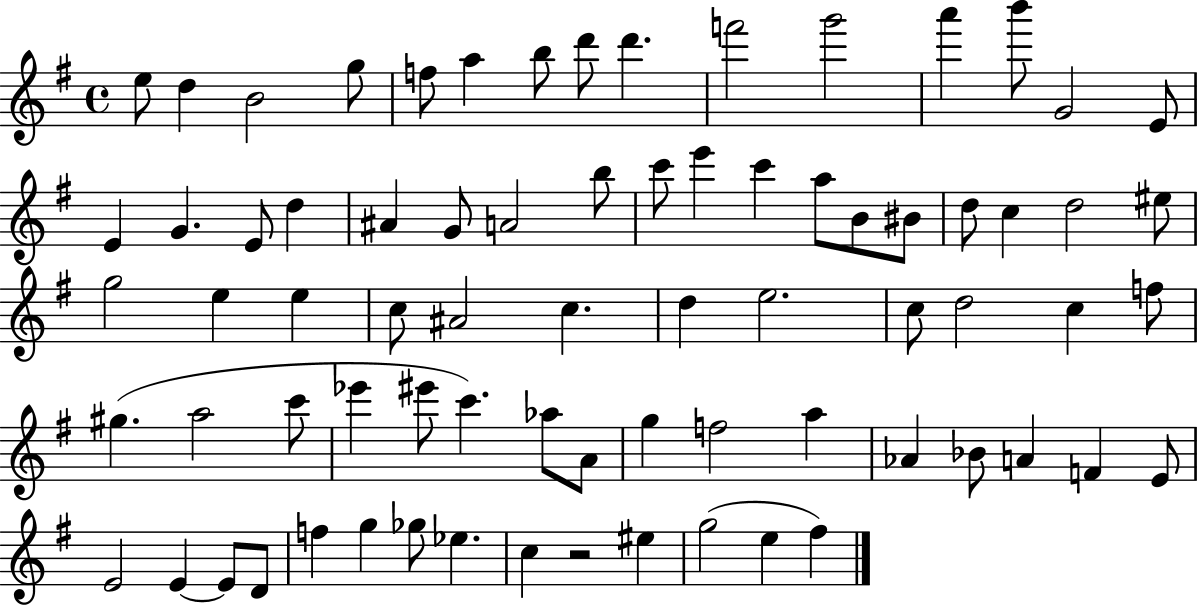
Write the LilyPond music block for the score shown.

{
  \clef treble
  \time 4/4
  \defaultTimeSignature
  \key g \major
  e''8 d''4 b'2 g''8 | f''8 a''4 b''8 d'''8 d'''4. | f'''2 g'''2 | a'''4 b'''8 g'2 e'8 | \break e'4 g'4. e'8 d''4 | ais'4 g'8 a'2 b''8 | c'''8 e'''4 c'''4 a''8 b'8 bis'8 | d''8 c''4 d''2 eis''8 | \break g''2 e''4 e''4 | c''8 ais'2 c''4. | d''4 e''2. | c''8 d''2 c''4 f''8 | \break gis''4.( a''2 c'''8 | ees'''4 eis'''8 c'''4.) aes''8 a'8 | g''4 f''2 a''4 | aes'4 bes'8 a'4 f'4 e'8 | \break e'2 e'4~ e'8 d'8 | f''4 g''4 ges''8 ees''4. | c''4 r2 eis''4 | g''2( e''4 fis''4) | \break \bar "|."
}